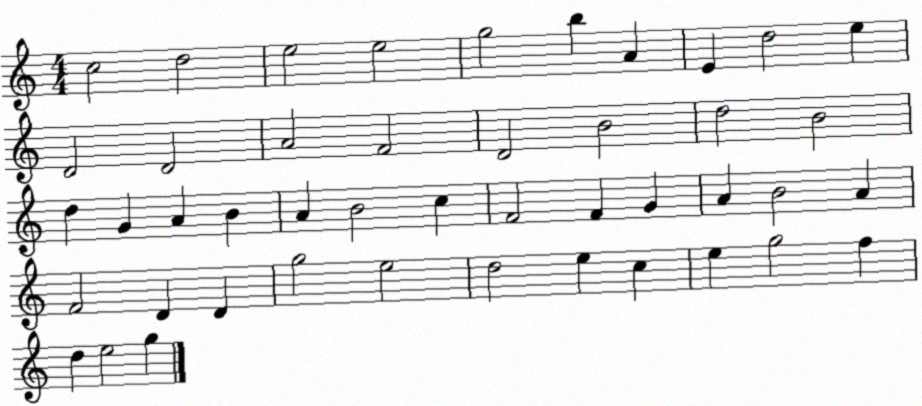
X:1
T:
M:4/4
L:1/8
K:C
c4 d4 | e4 e4 | g4 b2 A2 | E2 d4 e2 |
D4 D4 | A4 F4 | D4 B4 | d4 B4 |
d2 G2 A2 B2 | A2 B4 c2 | F4 F2 G2 | A2 B4 A2 |
F4 D2 D2 | g4 e4 | d4 e2 c2 | e2 g4 f2 |
d2 e4 g2 |]